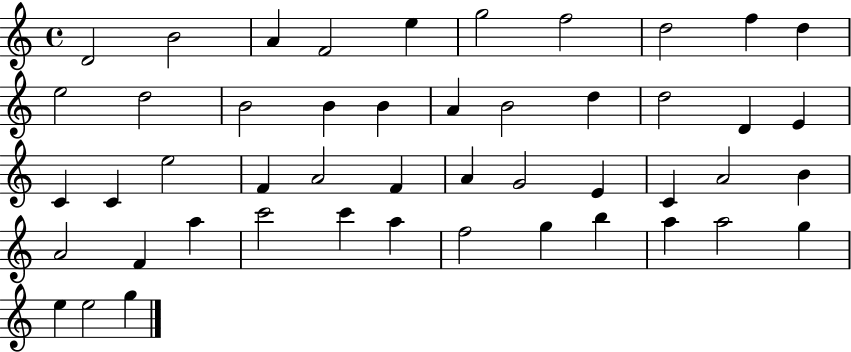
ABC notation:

X:1
T:
M:C
L:1/8
K:C
D4 B4 | A2 F4 e2 | g4 f4 | d4 f2 d2 |
e4 d4 | B4 B2 B2 | A2 B4 d2 | d4 D2 E2 |
C2 C2 e4 | F2 A4 F2 | A2 G4 E2 | C2 A4 B2 |
A4 F2 a2 | c'4 c'2 a2 | f4 g2 b2 | a2 a4 g2 |
e2 e4 g2 |]